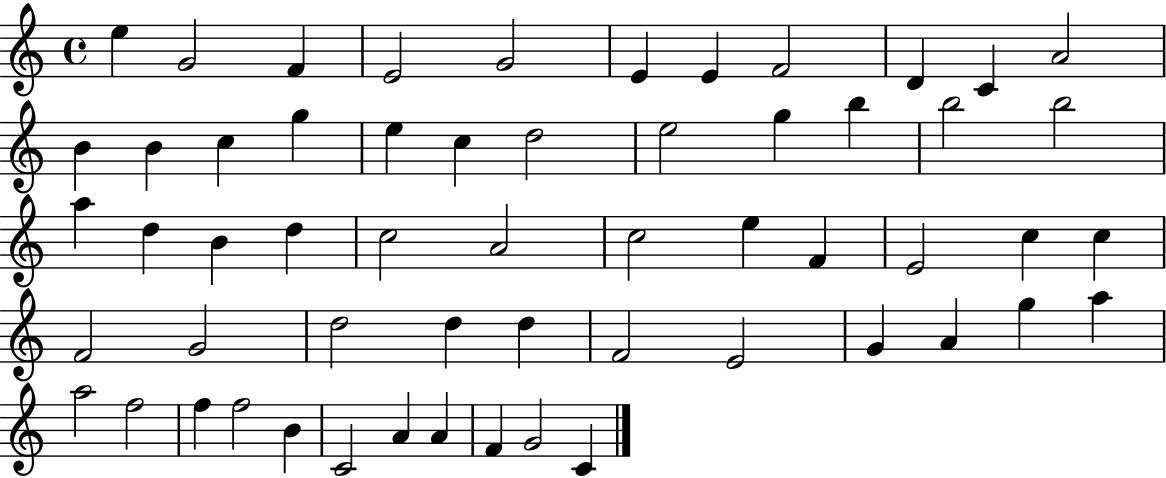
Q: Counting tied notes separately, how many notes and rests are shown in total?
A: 57